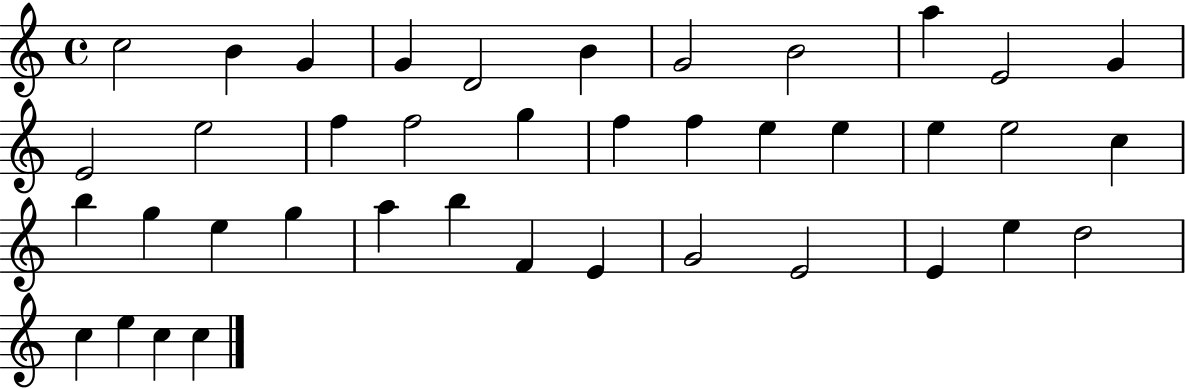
C5/h B4/q G4/q G4/q D4/h B4/q G4/h B4/h A5/q E4/h G4/q E4/h E5/h F5/q F5/h G5/q F5/q F5/q E5/q E5/q E5/q E5/h C5/q B5/q G5/q E5/q G5/q A5/q B5/q F4/q E4/q G4/h E4/h E4/q E5/q D5/h C5/q E5/q C5/q C5/q